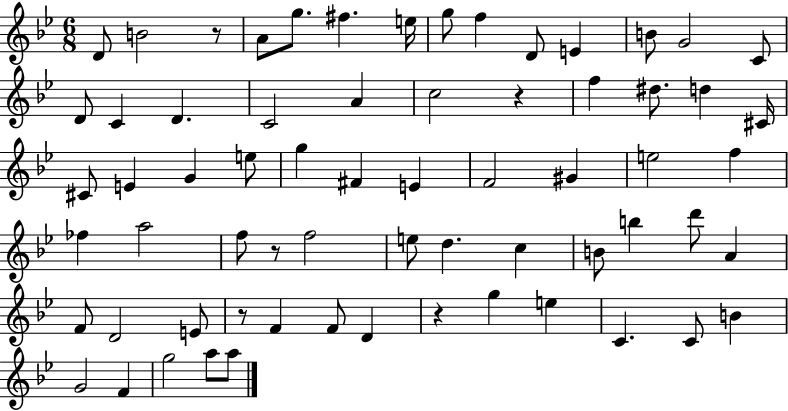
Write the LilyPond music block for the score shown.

{
  \clef treble
  \numericTimeSignature
  \time 6/8
  \key bes \major
  d'8 b'2 r8 | a'8 g''8. fis''4. e''16 | g''8 f''4 d'8 e'4 | b'8 g'2 c'8 | \break d'8 c'4 d'4. | c'2 a'4 | c''2 r4 | f''4 dis''8. d''4 cis'16 | \break cis'8 e'4 g'4 e''8 | g''4 fis'4 e'4 | f'2 gis'4 | e''2 f''4 | \break fes''4 a''2 | f''8 r8 f''2 | e''8 d''4. c''4 | b'8 b''4 d'''8 a'4 | \break f'8 d'2 e'8 | r8 f'4 f'8 d'4 | r4 g''4 e''4 | c'4. c'8 b'4 | \break g'2 f'4 | g''2 a''8 a''8 | \bar "|."
}